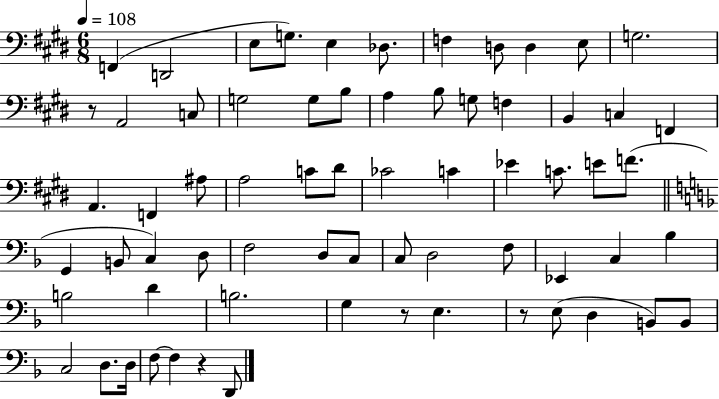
F2/q D2/h E3/e G3/e. E3/q Db3/e. F3/q D3/e D3/q E3/e G3/h. R/e A2/h C3/e G3/h G3/e B3/e A3/q B3/e G3/e F3/q B2/q C3/q F2/q A2/q. F2/q A#3/e A3/h C4/e D#4/e Cb4/h C4/q Eb4/q C4/e. E4/e F4/e. G2/q B2/e C3/q D3/e F3/h D3/e C3/e C3/e D3/h F3/e Eb2/q C3/q Bb3/q B3/h D4/q B3/h. G3/q R/e E3/q. R/e E3/e D3/q B2/e B2/e C3/h D3/e. D3/s F3/e F3/q R/q D2/e